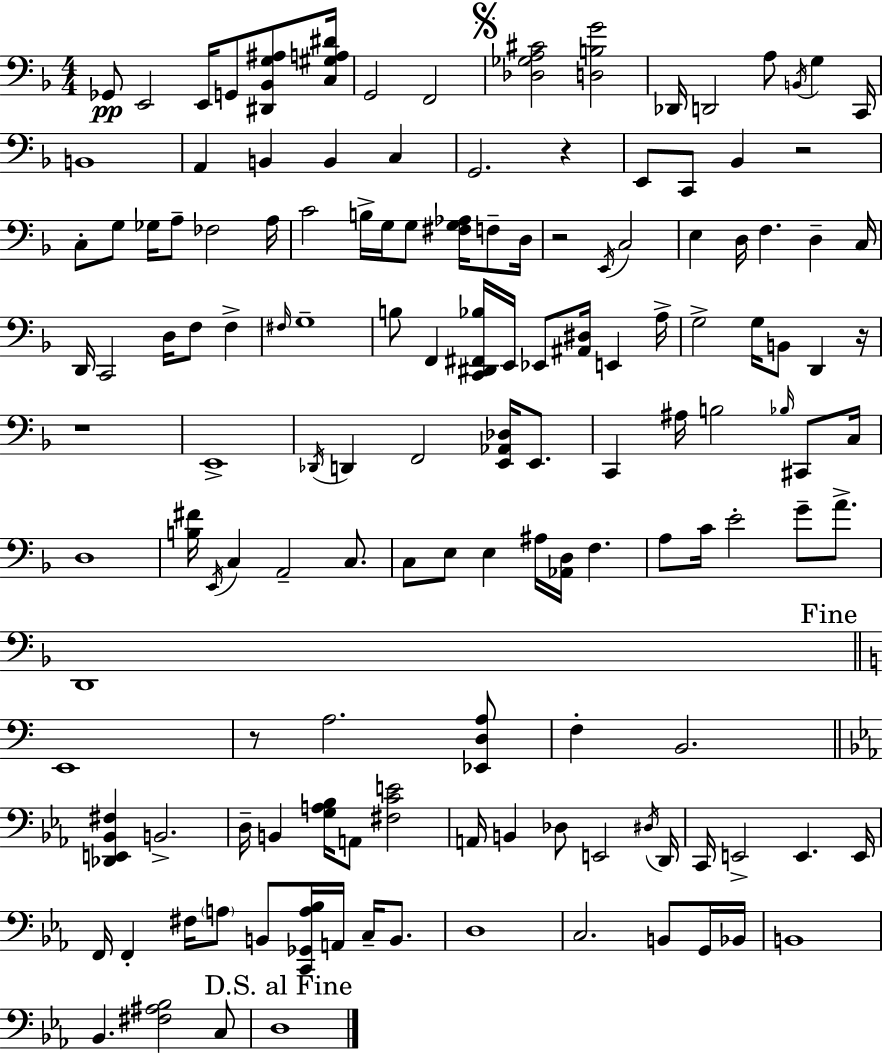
Gb2/e E2/h E2/s G2/e [D#2,Bb2,G3,A#3]/e [C3,G#3,A3,D#4]/s G2/h F2/h [Db3,Gb3,A3,C#4]/h [D3,B3,G4]/h Db2/s D2/h A3/e {B2/s} G3/q C2/s B2/w A2/q B2/q B2/q C3/q G2/h. R/q E2/e C2/e Bb2/q R/h C3/e G3/e Gb3/s A3/e Fb3/h A3/s C4/h B3/s G3/s G3/e [F#3,G3,Ab3]/s F3/e D3/s R/h {E2/s} C3/h E3/q D3/s F3/q. D3/q C3/s D2/s C2/h D3/s F3/e F3/q {F#3/s} G3/w B3/e F2/q [C2,D#2,F#2,Bb3]/s E2/s Eb2/e [A#2,D#3]/s E2/q A3/s G3/h G3/s B2/e D2/q R/s R/w E2/w {Db2/s} D2/q F2/h [E2,Ab2,Db3]/s E2/e. C2/q A#3/s B3/h {Bb3/s} C#2/e C3/s D3/w [B3,F#4]/s {E2/s} C3/q A2/h C3/e. C3/e E3/e E3/q A#3/s [Ab2,D3]/s F3/q. A3/e C4/s E4/h G4/e A4/e. D2/w E2/w R/e A3/h. [Eb2,D3,A3]/e F3/q B2/h. [Db2,E2,Bb2,F#3]/q B2/h. D3/s B2/q [G3,A3,Bb3]/s A2/e [F#3,C4,E4]/h A2/s B2/q Db3/e E2/h {D#3/s} D2/s C2/s E2/h E2/q. E2/s F2/s F2/q F#3/s A3/e B2/e [C2,Gb2,A3,Bb3]/s A2/s C3/s B2/e. D3/w C3/h. B2/e G2/s Bb2/s B2/w Bb2/q. [F#3,A#3,Bb3]/h C3/e D3/w